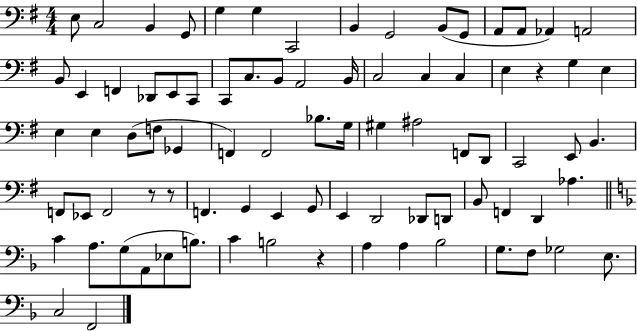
E3/e C3/h B2/q G2/e G3/q G3/q C2/h B2/q G2/h B2/e G2/e A2/e A2/e Ab2/q A2/h B2/e E2/q F2/q Db2/e E2/e C2/e C2/e C3/e. B2/e A2/h B2/s C3/h C3/q C3/q E3/q R/q G3/q E3/q E3/q E3/q D3/e F3/e Gb2/q F2/q F2/h Bb3/e. G3/s G#3/q A#3/h F2/e D2/e C2/h E2/e B2/q. F2/e Eb2/e F2/h R/e R/e F2/q. G2/q E2/q G2/e E2/q D2/h Db2/e D2/e B2/e F2/q D2/q Ab3/q. C4/q A3/e. G3/e A2/e Eb3/e B3/e. C4/q B3/h R/q A3/q A3/q Bb3/h G3/e. F3/e Gb3/h E3/e. C3/h F2/h